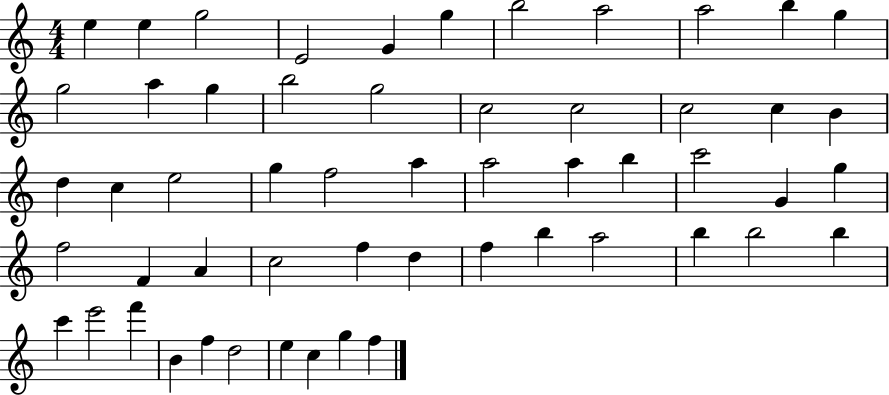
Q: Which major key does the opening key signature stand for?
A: C major